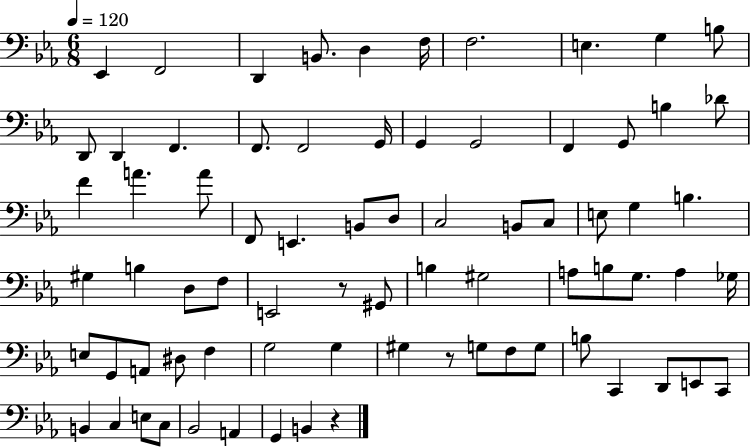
{
  \clef bass
  \numericTimeSignature
  \time 6/8
  \key ees \major
  \tempo 4 = 120
  ees,4 f,2 | d,4 b,8. d4 f16 | f2. | e4. g4 b8 | \break d,8 d,4 f,4. | f,8. f,2 g,16 | g,4 g,2 | f,4 g,8 b4 des'8 | \break f'4 a'4. a'8 | f,8 e,4. b,8 d8 | c2 b,8 c8 | e8 g4 b4. | \break gis4 b4 d8 f8 | e,2 r8 gis,8 | b4 gis2 | a8 b8 g8. a4 ges16 | \break e8 g,8 a,8 dis8 f4 | g2 g4 | gis4 r8 g8 f8 g8 | b8 c,4 d,8 e,8 c,8 | \break b,4 c4 e8 c8 | bes,2 a,4 | g,4 b,4 r4 | \bar "|."
}